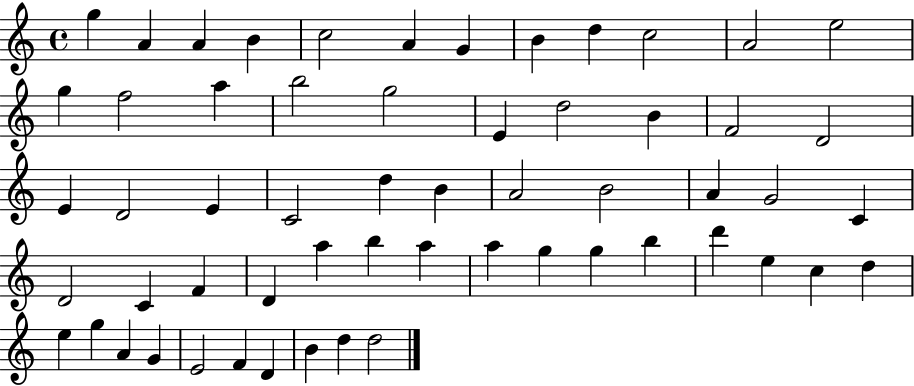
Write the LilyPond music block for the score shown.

{
  \clef treble
  \time 4/4
  \defaultTimeSignature
  \key c \major
  g''4 a'4 a'4 b'4 | c''2 a'4 g'4 | b'4 d''4 c''2 | a'2 e''2 | \break g''4 f''2 a''4 | b''2 g''2 | e'4 d''2 b'4 | f'2 d'2 | \break e'4 d'2 e'4 | c'2 d''4 b'4 | a'2 b'2 | a'4 g'2 c'4 | \break d'2 c'4 f'4 | d'4 a''4 b''4 a''4 | a''4 g''4 g''4 b''4 | d'''4 e''4 c''4 d''4 | \break e''4 g''4 a'4 g'4 | e'2 f'4 d'4 | b'4 d''4 d''2 | \bar "|."
}